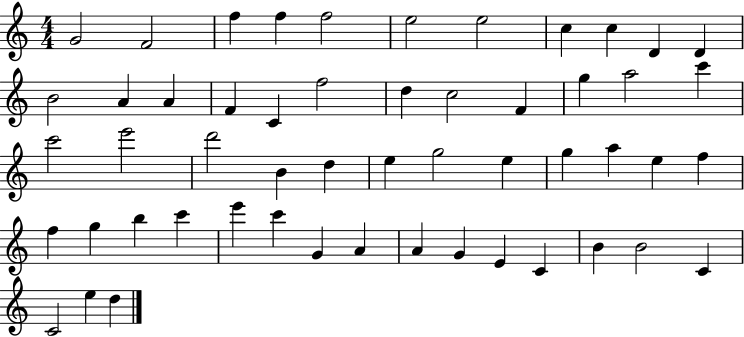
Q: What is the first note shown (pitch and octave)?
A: G4